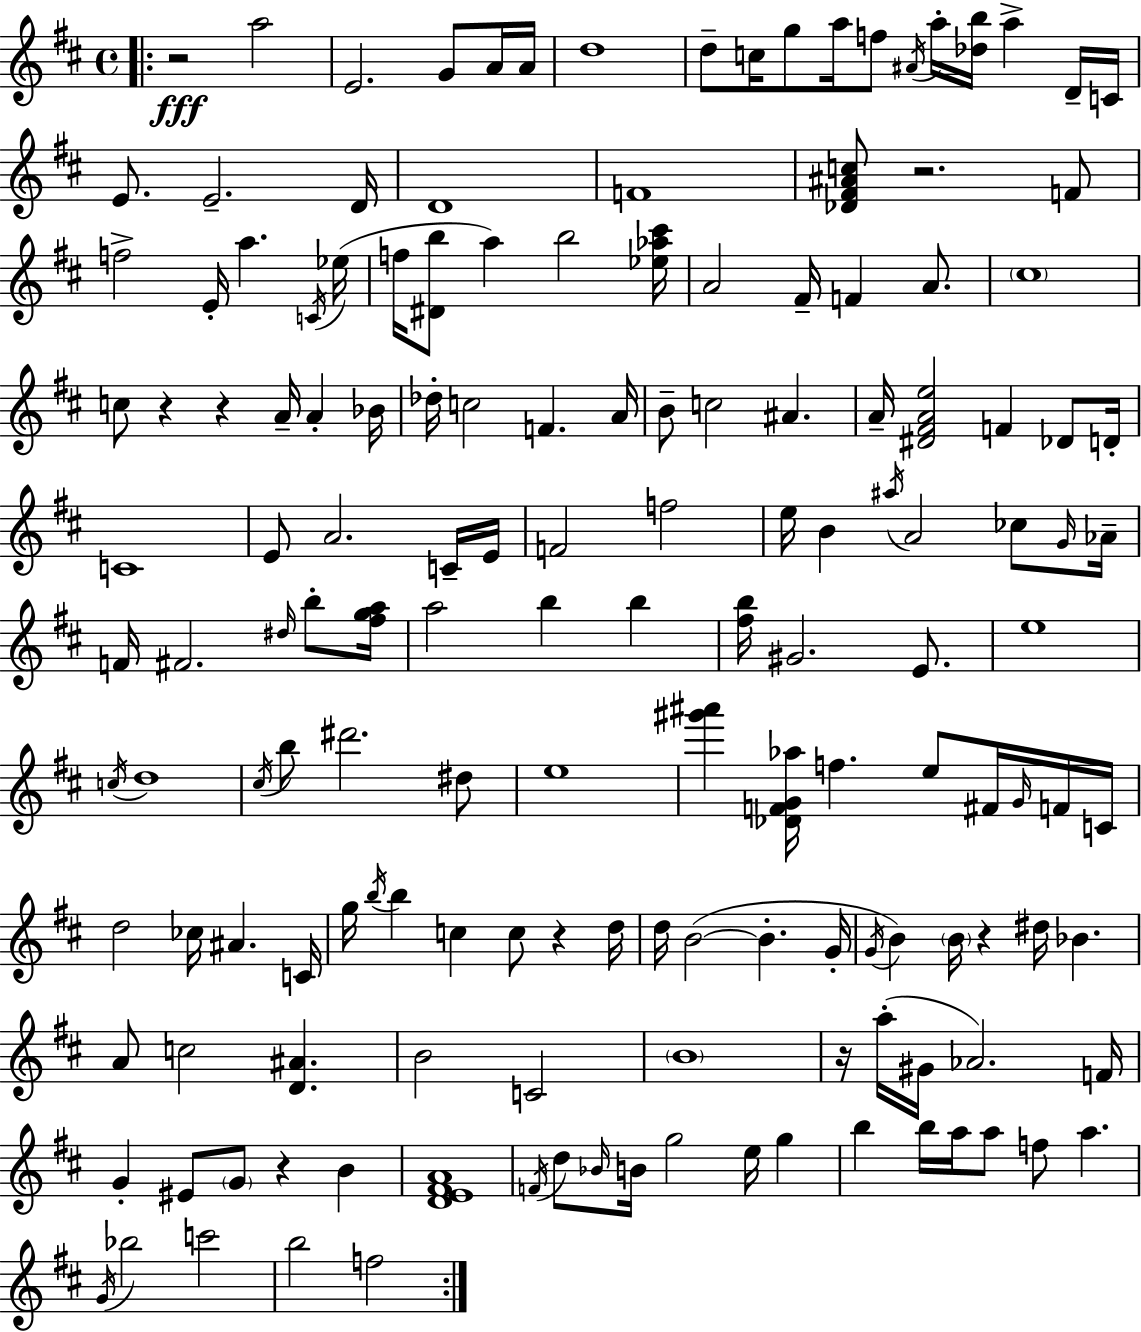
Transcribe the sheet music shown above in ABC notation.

X:1
T:
M:C
L:1/8
K:D
|: !fff!z4 a4 | E6 G A/2 A/2 | d8 | !tenuto!d =c/2 g a/2 =f {/^A/2} .=a/2 [_db]/2 !accent!=a2 !tenuto!=D/2 =C/2 |
E3/2 !tenuto!E6 D/2 | D8 | =F8 | [_DF^A=c] z6 =F |
!accent!=f4 .E/2 a3 {/=C/2} (_e/2 | =f/2 [^Db] a2) b4 [_e_ac']/2 | A4 !tenuto!F/2 =F2 A3/2 | c8 |
=c z2 z2 !tenuto!A/2 .A2 _B/2 | ._d/2 =c4 =F3 A/2 | !tenuto!B =c4 ^A3 | !tenuto!A/2 [^DFAe]4 =F2 _D .=D/2 |
=C8 | E A6 !tenuto!=C/2 E/2 | =F4 =f4 | e/2 B2 {/^a/2} =A4 _c {G/2} !tenuto!_A/2 |
=F/2 ^F6 {^d/2} .b [^fga]/2 | a4 b2 b2 | [fb]/2 ^G6 E3/2 | e8 |
{/=c/2} d8 | {/c/2} b ^d'6 ^d | e8 | [^g'^a']2 [_D=F=G_a]/2 =f3 e ^F/2 {=G/2} =F/2 =C/2 |
d4 _c/2 ^A3 =C/2 | g/2 {/b/2} b2 =c2 =c z2 d/2 | d/2 (B4- .B3 .G/2 | {/G/2} B2) B/2 z2 ^d/2 _B3 |
A =c4 [D^A]3 | B4 =C4 | B8 | z/2 (.a/2 ^G/2 _A6) =F/2 |
.G2 ^E G z2 B2 | [DEFA]8 | {/=F/2} d {_B/2} =B/2 g4 e/2 g2 | b2 b/2 a/2 a =f a3 |
{/G/2} _b4 =c'4 | b4 =f4 :|